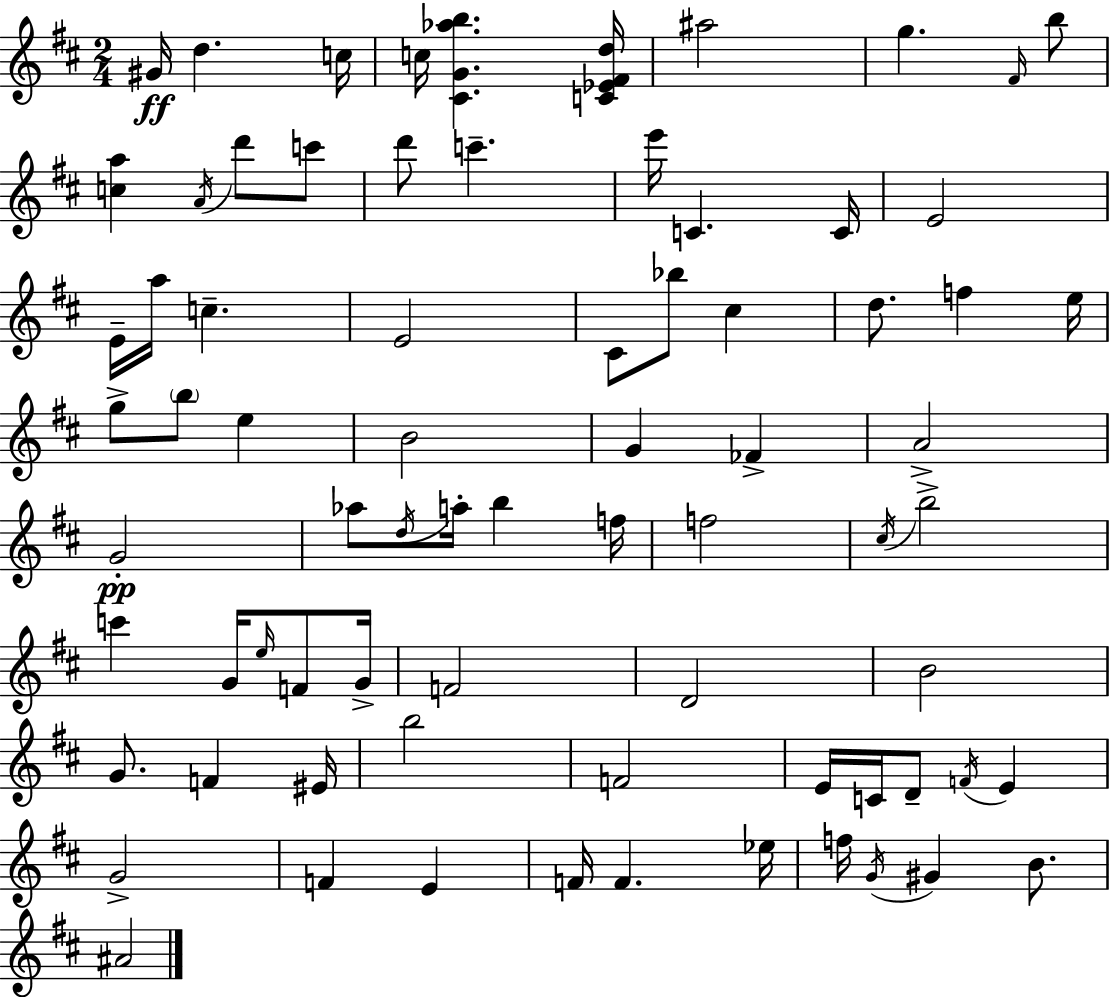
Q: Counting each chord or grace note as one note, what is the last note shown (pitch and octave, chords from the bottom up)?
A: A#4